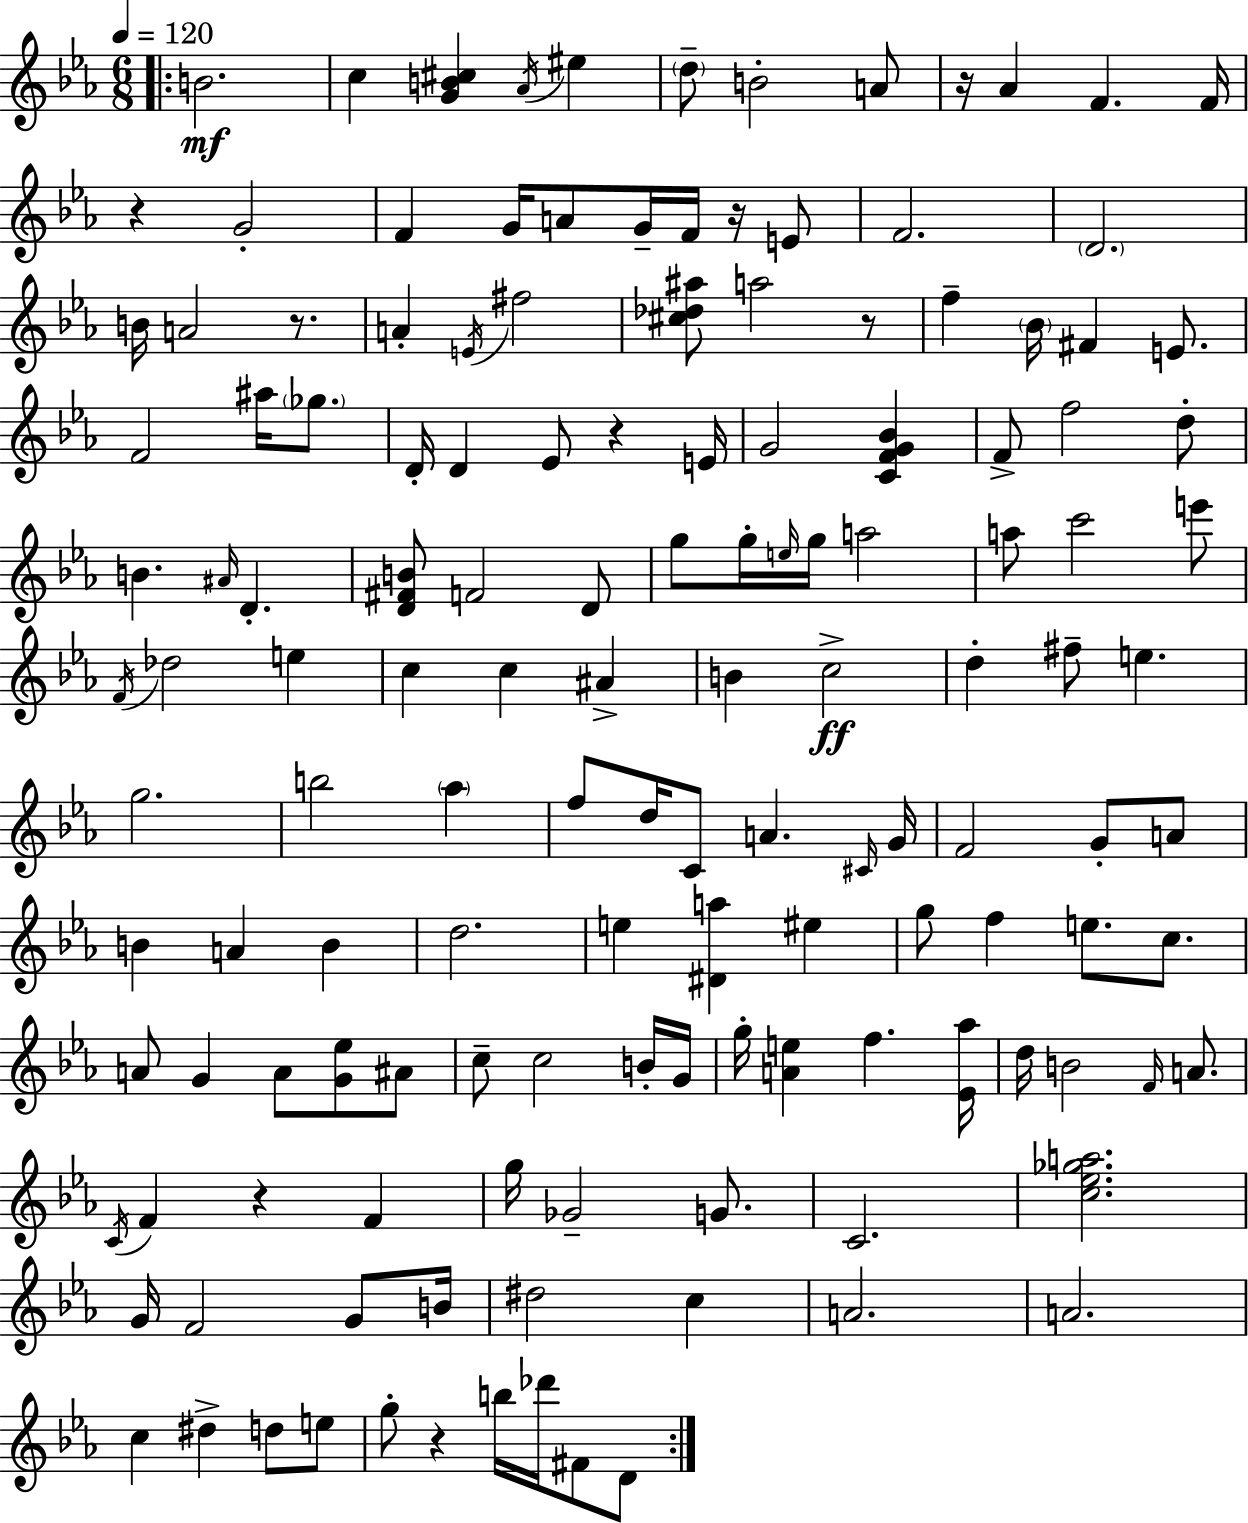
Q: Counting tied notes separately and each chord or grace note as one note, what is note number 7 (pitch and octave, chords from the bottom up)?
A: B4